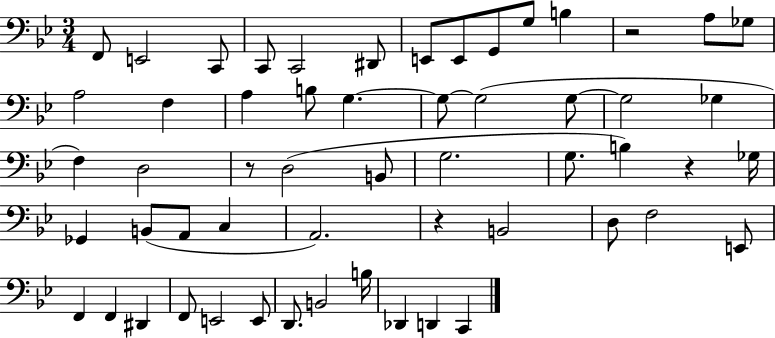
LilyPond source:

{
  \clef bass
  \numericTimeSignature
  \time 3/4
  \key bes \major
  f,8 e,2 c,8 | c,8 c,2 dis,8 | e,8 e,8 g,8 g8 b4 | r2 a8 ges8 | \break a2 f4 | a4 b8 g4.~ | g8~ g2( g8~ | g2 ges4 | \break f4) d2 | r8 d2( b,8 | g2. | g8. b4) r4 ges16 | \break ges,4 b,8( a,8 c4 | a,2.) | r4 b,2 | d8 f2 e,8 | \break f,4 f,4 dis,4 | f,8 e,2 e,8 | d,8. b,2 b16 | des,4 d,4 c,4 | \break \bar "|."
}